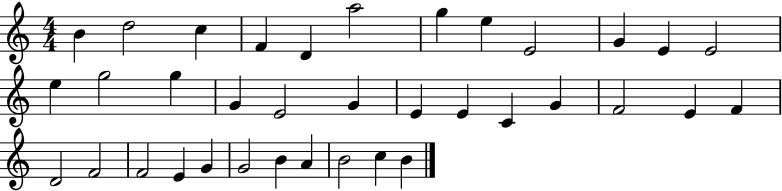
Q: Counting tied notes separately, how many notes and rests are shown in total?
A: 36